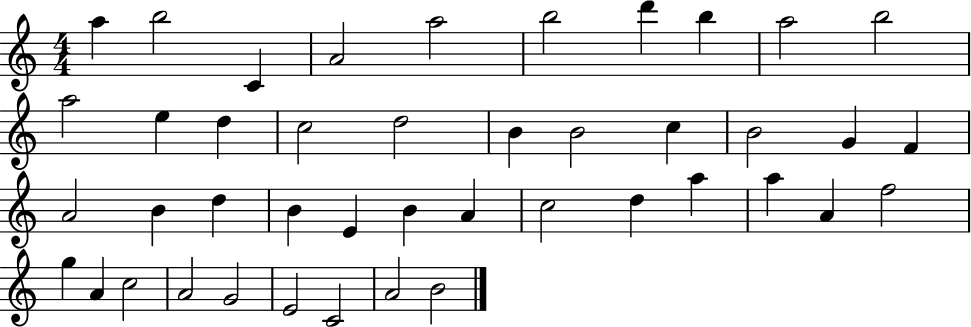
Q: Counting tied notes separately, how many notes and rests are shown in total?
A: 43